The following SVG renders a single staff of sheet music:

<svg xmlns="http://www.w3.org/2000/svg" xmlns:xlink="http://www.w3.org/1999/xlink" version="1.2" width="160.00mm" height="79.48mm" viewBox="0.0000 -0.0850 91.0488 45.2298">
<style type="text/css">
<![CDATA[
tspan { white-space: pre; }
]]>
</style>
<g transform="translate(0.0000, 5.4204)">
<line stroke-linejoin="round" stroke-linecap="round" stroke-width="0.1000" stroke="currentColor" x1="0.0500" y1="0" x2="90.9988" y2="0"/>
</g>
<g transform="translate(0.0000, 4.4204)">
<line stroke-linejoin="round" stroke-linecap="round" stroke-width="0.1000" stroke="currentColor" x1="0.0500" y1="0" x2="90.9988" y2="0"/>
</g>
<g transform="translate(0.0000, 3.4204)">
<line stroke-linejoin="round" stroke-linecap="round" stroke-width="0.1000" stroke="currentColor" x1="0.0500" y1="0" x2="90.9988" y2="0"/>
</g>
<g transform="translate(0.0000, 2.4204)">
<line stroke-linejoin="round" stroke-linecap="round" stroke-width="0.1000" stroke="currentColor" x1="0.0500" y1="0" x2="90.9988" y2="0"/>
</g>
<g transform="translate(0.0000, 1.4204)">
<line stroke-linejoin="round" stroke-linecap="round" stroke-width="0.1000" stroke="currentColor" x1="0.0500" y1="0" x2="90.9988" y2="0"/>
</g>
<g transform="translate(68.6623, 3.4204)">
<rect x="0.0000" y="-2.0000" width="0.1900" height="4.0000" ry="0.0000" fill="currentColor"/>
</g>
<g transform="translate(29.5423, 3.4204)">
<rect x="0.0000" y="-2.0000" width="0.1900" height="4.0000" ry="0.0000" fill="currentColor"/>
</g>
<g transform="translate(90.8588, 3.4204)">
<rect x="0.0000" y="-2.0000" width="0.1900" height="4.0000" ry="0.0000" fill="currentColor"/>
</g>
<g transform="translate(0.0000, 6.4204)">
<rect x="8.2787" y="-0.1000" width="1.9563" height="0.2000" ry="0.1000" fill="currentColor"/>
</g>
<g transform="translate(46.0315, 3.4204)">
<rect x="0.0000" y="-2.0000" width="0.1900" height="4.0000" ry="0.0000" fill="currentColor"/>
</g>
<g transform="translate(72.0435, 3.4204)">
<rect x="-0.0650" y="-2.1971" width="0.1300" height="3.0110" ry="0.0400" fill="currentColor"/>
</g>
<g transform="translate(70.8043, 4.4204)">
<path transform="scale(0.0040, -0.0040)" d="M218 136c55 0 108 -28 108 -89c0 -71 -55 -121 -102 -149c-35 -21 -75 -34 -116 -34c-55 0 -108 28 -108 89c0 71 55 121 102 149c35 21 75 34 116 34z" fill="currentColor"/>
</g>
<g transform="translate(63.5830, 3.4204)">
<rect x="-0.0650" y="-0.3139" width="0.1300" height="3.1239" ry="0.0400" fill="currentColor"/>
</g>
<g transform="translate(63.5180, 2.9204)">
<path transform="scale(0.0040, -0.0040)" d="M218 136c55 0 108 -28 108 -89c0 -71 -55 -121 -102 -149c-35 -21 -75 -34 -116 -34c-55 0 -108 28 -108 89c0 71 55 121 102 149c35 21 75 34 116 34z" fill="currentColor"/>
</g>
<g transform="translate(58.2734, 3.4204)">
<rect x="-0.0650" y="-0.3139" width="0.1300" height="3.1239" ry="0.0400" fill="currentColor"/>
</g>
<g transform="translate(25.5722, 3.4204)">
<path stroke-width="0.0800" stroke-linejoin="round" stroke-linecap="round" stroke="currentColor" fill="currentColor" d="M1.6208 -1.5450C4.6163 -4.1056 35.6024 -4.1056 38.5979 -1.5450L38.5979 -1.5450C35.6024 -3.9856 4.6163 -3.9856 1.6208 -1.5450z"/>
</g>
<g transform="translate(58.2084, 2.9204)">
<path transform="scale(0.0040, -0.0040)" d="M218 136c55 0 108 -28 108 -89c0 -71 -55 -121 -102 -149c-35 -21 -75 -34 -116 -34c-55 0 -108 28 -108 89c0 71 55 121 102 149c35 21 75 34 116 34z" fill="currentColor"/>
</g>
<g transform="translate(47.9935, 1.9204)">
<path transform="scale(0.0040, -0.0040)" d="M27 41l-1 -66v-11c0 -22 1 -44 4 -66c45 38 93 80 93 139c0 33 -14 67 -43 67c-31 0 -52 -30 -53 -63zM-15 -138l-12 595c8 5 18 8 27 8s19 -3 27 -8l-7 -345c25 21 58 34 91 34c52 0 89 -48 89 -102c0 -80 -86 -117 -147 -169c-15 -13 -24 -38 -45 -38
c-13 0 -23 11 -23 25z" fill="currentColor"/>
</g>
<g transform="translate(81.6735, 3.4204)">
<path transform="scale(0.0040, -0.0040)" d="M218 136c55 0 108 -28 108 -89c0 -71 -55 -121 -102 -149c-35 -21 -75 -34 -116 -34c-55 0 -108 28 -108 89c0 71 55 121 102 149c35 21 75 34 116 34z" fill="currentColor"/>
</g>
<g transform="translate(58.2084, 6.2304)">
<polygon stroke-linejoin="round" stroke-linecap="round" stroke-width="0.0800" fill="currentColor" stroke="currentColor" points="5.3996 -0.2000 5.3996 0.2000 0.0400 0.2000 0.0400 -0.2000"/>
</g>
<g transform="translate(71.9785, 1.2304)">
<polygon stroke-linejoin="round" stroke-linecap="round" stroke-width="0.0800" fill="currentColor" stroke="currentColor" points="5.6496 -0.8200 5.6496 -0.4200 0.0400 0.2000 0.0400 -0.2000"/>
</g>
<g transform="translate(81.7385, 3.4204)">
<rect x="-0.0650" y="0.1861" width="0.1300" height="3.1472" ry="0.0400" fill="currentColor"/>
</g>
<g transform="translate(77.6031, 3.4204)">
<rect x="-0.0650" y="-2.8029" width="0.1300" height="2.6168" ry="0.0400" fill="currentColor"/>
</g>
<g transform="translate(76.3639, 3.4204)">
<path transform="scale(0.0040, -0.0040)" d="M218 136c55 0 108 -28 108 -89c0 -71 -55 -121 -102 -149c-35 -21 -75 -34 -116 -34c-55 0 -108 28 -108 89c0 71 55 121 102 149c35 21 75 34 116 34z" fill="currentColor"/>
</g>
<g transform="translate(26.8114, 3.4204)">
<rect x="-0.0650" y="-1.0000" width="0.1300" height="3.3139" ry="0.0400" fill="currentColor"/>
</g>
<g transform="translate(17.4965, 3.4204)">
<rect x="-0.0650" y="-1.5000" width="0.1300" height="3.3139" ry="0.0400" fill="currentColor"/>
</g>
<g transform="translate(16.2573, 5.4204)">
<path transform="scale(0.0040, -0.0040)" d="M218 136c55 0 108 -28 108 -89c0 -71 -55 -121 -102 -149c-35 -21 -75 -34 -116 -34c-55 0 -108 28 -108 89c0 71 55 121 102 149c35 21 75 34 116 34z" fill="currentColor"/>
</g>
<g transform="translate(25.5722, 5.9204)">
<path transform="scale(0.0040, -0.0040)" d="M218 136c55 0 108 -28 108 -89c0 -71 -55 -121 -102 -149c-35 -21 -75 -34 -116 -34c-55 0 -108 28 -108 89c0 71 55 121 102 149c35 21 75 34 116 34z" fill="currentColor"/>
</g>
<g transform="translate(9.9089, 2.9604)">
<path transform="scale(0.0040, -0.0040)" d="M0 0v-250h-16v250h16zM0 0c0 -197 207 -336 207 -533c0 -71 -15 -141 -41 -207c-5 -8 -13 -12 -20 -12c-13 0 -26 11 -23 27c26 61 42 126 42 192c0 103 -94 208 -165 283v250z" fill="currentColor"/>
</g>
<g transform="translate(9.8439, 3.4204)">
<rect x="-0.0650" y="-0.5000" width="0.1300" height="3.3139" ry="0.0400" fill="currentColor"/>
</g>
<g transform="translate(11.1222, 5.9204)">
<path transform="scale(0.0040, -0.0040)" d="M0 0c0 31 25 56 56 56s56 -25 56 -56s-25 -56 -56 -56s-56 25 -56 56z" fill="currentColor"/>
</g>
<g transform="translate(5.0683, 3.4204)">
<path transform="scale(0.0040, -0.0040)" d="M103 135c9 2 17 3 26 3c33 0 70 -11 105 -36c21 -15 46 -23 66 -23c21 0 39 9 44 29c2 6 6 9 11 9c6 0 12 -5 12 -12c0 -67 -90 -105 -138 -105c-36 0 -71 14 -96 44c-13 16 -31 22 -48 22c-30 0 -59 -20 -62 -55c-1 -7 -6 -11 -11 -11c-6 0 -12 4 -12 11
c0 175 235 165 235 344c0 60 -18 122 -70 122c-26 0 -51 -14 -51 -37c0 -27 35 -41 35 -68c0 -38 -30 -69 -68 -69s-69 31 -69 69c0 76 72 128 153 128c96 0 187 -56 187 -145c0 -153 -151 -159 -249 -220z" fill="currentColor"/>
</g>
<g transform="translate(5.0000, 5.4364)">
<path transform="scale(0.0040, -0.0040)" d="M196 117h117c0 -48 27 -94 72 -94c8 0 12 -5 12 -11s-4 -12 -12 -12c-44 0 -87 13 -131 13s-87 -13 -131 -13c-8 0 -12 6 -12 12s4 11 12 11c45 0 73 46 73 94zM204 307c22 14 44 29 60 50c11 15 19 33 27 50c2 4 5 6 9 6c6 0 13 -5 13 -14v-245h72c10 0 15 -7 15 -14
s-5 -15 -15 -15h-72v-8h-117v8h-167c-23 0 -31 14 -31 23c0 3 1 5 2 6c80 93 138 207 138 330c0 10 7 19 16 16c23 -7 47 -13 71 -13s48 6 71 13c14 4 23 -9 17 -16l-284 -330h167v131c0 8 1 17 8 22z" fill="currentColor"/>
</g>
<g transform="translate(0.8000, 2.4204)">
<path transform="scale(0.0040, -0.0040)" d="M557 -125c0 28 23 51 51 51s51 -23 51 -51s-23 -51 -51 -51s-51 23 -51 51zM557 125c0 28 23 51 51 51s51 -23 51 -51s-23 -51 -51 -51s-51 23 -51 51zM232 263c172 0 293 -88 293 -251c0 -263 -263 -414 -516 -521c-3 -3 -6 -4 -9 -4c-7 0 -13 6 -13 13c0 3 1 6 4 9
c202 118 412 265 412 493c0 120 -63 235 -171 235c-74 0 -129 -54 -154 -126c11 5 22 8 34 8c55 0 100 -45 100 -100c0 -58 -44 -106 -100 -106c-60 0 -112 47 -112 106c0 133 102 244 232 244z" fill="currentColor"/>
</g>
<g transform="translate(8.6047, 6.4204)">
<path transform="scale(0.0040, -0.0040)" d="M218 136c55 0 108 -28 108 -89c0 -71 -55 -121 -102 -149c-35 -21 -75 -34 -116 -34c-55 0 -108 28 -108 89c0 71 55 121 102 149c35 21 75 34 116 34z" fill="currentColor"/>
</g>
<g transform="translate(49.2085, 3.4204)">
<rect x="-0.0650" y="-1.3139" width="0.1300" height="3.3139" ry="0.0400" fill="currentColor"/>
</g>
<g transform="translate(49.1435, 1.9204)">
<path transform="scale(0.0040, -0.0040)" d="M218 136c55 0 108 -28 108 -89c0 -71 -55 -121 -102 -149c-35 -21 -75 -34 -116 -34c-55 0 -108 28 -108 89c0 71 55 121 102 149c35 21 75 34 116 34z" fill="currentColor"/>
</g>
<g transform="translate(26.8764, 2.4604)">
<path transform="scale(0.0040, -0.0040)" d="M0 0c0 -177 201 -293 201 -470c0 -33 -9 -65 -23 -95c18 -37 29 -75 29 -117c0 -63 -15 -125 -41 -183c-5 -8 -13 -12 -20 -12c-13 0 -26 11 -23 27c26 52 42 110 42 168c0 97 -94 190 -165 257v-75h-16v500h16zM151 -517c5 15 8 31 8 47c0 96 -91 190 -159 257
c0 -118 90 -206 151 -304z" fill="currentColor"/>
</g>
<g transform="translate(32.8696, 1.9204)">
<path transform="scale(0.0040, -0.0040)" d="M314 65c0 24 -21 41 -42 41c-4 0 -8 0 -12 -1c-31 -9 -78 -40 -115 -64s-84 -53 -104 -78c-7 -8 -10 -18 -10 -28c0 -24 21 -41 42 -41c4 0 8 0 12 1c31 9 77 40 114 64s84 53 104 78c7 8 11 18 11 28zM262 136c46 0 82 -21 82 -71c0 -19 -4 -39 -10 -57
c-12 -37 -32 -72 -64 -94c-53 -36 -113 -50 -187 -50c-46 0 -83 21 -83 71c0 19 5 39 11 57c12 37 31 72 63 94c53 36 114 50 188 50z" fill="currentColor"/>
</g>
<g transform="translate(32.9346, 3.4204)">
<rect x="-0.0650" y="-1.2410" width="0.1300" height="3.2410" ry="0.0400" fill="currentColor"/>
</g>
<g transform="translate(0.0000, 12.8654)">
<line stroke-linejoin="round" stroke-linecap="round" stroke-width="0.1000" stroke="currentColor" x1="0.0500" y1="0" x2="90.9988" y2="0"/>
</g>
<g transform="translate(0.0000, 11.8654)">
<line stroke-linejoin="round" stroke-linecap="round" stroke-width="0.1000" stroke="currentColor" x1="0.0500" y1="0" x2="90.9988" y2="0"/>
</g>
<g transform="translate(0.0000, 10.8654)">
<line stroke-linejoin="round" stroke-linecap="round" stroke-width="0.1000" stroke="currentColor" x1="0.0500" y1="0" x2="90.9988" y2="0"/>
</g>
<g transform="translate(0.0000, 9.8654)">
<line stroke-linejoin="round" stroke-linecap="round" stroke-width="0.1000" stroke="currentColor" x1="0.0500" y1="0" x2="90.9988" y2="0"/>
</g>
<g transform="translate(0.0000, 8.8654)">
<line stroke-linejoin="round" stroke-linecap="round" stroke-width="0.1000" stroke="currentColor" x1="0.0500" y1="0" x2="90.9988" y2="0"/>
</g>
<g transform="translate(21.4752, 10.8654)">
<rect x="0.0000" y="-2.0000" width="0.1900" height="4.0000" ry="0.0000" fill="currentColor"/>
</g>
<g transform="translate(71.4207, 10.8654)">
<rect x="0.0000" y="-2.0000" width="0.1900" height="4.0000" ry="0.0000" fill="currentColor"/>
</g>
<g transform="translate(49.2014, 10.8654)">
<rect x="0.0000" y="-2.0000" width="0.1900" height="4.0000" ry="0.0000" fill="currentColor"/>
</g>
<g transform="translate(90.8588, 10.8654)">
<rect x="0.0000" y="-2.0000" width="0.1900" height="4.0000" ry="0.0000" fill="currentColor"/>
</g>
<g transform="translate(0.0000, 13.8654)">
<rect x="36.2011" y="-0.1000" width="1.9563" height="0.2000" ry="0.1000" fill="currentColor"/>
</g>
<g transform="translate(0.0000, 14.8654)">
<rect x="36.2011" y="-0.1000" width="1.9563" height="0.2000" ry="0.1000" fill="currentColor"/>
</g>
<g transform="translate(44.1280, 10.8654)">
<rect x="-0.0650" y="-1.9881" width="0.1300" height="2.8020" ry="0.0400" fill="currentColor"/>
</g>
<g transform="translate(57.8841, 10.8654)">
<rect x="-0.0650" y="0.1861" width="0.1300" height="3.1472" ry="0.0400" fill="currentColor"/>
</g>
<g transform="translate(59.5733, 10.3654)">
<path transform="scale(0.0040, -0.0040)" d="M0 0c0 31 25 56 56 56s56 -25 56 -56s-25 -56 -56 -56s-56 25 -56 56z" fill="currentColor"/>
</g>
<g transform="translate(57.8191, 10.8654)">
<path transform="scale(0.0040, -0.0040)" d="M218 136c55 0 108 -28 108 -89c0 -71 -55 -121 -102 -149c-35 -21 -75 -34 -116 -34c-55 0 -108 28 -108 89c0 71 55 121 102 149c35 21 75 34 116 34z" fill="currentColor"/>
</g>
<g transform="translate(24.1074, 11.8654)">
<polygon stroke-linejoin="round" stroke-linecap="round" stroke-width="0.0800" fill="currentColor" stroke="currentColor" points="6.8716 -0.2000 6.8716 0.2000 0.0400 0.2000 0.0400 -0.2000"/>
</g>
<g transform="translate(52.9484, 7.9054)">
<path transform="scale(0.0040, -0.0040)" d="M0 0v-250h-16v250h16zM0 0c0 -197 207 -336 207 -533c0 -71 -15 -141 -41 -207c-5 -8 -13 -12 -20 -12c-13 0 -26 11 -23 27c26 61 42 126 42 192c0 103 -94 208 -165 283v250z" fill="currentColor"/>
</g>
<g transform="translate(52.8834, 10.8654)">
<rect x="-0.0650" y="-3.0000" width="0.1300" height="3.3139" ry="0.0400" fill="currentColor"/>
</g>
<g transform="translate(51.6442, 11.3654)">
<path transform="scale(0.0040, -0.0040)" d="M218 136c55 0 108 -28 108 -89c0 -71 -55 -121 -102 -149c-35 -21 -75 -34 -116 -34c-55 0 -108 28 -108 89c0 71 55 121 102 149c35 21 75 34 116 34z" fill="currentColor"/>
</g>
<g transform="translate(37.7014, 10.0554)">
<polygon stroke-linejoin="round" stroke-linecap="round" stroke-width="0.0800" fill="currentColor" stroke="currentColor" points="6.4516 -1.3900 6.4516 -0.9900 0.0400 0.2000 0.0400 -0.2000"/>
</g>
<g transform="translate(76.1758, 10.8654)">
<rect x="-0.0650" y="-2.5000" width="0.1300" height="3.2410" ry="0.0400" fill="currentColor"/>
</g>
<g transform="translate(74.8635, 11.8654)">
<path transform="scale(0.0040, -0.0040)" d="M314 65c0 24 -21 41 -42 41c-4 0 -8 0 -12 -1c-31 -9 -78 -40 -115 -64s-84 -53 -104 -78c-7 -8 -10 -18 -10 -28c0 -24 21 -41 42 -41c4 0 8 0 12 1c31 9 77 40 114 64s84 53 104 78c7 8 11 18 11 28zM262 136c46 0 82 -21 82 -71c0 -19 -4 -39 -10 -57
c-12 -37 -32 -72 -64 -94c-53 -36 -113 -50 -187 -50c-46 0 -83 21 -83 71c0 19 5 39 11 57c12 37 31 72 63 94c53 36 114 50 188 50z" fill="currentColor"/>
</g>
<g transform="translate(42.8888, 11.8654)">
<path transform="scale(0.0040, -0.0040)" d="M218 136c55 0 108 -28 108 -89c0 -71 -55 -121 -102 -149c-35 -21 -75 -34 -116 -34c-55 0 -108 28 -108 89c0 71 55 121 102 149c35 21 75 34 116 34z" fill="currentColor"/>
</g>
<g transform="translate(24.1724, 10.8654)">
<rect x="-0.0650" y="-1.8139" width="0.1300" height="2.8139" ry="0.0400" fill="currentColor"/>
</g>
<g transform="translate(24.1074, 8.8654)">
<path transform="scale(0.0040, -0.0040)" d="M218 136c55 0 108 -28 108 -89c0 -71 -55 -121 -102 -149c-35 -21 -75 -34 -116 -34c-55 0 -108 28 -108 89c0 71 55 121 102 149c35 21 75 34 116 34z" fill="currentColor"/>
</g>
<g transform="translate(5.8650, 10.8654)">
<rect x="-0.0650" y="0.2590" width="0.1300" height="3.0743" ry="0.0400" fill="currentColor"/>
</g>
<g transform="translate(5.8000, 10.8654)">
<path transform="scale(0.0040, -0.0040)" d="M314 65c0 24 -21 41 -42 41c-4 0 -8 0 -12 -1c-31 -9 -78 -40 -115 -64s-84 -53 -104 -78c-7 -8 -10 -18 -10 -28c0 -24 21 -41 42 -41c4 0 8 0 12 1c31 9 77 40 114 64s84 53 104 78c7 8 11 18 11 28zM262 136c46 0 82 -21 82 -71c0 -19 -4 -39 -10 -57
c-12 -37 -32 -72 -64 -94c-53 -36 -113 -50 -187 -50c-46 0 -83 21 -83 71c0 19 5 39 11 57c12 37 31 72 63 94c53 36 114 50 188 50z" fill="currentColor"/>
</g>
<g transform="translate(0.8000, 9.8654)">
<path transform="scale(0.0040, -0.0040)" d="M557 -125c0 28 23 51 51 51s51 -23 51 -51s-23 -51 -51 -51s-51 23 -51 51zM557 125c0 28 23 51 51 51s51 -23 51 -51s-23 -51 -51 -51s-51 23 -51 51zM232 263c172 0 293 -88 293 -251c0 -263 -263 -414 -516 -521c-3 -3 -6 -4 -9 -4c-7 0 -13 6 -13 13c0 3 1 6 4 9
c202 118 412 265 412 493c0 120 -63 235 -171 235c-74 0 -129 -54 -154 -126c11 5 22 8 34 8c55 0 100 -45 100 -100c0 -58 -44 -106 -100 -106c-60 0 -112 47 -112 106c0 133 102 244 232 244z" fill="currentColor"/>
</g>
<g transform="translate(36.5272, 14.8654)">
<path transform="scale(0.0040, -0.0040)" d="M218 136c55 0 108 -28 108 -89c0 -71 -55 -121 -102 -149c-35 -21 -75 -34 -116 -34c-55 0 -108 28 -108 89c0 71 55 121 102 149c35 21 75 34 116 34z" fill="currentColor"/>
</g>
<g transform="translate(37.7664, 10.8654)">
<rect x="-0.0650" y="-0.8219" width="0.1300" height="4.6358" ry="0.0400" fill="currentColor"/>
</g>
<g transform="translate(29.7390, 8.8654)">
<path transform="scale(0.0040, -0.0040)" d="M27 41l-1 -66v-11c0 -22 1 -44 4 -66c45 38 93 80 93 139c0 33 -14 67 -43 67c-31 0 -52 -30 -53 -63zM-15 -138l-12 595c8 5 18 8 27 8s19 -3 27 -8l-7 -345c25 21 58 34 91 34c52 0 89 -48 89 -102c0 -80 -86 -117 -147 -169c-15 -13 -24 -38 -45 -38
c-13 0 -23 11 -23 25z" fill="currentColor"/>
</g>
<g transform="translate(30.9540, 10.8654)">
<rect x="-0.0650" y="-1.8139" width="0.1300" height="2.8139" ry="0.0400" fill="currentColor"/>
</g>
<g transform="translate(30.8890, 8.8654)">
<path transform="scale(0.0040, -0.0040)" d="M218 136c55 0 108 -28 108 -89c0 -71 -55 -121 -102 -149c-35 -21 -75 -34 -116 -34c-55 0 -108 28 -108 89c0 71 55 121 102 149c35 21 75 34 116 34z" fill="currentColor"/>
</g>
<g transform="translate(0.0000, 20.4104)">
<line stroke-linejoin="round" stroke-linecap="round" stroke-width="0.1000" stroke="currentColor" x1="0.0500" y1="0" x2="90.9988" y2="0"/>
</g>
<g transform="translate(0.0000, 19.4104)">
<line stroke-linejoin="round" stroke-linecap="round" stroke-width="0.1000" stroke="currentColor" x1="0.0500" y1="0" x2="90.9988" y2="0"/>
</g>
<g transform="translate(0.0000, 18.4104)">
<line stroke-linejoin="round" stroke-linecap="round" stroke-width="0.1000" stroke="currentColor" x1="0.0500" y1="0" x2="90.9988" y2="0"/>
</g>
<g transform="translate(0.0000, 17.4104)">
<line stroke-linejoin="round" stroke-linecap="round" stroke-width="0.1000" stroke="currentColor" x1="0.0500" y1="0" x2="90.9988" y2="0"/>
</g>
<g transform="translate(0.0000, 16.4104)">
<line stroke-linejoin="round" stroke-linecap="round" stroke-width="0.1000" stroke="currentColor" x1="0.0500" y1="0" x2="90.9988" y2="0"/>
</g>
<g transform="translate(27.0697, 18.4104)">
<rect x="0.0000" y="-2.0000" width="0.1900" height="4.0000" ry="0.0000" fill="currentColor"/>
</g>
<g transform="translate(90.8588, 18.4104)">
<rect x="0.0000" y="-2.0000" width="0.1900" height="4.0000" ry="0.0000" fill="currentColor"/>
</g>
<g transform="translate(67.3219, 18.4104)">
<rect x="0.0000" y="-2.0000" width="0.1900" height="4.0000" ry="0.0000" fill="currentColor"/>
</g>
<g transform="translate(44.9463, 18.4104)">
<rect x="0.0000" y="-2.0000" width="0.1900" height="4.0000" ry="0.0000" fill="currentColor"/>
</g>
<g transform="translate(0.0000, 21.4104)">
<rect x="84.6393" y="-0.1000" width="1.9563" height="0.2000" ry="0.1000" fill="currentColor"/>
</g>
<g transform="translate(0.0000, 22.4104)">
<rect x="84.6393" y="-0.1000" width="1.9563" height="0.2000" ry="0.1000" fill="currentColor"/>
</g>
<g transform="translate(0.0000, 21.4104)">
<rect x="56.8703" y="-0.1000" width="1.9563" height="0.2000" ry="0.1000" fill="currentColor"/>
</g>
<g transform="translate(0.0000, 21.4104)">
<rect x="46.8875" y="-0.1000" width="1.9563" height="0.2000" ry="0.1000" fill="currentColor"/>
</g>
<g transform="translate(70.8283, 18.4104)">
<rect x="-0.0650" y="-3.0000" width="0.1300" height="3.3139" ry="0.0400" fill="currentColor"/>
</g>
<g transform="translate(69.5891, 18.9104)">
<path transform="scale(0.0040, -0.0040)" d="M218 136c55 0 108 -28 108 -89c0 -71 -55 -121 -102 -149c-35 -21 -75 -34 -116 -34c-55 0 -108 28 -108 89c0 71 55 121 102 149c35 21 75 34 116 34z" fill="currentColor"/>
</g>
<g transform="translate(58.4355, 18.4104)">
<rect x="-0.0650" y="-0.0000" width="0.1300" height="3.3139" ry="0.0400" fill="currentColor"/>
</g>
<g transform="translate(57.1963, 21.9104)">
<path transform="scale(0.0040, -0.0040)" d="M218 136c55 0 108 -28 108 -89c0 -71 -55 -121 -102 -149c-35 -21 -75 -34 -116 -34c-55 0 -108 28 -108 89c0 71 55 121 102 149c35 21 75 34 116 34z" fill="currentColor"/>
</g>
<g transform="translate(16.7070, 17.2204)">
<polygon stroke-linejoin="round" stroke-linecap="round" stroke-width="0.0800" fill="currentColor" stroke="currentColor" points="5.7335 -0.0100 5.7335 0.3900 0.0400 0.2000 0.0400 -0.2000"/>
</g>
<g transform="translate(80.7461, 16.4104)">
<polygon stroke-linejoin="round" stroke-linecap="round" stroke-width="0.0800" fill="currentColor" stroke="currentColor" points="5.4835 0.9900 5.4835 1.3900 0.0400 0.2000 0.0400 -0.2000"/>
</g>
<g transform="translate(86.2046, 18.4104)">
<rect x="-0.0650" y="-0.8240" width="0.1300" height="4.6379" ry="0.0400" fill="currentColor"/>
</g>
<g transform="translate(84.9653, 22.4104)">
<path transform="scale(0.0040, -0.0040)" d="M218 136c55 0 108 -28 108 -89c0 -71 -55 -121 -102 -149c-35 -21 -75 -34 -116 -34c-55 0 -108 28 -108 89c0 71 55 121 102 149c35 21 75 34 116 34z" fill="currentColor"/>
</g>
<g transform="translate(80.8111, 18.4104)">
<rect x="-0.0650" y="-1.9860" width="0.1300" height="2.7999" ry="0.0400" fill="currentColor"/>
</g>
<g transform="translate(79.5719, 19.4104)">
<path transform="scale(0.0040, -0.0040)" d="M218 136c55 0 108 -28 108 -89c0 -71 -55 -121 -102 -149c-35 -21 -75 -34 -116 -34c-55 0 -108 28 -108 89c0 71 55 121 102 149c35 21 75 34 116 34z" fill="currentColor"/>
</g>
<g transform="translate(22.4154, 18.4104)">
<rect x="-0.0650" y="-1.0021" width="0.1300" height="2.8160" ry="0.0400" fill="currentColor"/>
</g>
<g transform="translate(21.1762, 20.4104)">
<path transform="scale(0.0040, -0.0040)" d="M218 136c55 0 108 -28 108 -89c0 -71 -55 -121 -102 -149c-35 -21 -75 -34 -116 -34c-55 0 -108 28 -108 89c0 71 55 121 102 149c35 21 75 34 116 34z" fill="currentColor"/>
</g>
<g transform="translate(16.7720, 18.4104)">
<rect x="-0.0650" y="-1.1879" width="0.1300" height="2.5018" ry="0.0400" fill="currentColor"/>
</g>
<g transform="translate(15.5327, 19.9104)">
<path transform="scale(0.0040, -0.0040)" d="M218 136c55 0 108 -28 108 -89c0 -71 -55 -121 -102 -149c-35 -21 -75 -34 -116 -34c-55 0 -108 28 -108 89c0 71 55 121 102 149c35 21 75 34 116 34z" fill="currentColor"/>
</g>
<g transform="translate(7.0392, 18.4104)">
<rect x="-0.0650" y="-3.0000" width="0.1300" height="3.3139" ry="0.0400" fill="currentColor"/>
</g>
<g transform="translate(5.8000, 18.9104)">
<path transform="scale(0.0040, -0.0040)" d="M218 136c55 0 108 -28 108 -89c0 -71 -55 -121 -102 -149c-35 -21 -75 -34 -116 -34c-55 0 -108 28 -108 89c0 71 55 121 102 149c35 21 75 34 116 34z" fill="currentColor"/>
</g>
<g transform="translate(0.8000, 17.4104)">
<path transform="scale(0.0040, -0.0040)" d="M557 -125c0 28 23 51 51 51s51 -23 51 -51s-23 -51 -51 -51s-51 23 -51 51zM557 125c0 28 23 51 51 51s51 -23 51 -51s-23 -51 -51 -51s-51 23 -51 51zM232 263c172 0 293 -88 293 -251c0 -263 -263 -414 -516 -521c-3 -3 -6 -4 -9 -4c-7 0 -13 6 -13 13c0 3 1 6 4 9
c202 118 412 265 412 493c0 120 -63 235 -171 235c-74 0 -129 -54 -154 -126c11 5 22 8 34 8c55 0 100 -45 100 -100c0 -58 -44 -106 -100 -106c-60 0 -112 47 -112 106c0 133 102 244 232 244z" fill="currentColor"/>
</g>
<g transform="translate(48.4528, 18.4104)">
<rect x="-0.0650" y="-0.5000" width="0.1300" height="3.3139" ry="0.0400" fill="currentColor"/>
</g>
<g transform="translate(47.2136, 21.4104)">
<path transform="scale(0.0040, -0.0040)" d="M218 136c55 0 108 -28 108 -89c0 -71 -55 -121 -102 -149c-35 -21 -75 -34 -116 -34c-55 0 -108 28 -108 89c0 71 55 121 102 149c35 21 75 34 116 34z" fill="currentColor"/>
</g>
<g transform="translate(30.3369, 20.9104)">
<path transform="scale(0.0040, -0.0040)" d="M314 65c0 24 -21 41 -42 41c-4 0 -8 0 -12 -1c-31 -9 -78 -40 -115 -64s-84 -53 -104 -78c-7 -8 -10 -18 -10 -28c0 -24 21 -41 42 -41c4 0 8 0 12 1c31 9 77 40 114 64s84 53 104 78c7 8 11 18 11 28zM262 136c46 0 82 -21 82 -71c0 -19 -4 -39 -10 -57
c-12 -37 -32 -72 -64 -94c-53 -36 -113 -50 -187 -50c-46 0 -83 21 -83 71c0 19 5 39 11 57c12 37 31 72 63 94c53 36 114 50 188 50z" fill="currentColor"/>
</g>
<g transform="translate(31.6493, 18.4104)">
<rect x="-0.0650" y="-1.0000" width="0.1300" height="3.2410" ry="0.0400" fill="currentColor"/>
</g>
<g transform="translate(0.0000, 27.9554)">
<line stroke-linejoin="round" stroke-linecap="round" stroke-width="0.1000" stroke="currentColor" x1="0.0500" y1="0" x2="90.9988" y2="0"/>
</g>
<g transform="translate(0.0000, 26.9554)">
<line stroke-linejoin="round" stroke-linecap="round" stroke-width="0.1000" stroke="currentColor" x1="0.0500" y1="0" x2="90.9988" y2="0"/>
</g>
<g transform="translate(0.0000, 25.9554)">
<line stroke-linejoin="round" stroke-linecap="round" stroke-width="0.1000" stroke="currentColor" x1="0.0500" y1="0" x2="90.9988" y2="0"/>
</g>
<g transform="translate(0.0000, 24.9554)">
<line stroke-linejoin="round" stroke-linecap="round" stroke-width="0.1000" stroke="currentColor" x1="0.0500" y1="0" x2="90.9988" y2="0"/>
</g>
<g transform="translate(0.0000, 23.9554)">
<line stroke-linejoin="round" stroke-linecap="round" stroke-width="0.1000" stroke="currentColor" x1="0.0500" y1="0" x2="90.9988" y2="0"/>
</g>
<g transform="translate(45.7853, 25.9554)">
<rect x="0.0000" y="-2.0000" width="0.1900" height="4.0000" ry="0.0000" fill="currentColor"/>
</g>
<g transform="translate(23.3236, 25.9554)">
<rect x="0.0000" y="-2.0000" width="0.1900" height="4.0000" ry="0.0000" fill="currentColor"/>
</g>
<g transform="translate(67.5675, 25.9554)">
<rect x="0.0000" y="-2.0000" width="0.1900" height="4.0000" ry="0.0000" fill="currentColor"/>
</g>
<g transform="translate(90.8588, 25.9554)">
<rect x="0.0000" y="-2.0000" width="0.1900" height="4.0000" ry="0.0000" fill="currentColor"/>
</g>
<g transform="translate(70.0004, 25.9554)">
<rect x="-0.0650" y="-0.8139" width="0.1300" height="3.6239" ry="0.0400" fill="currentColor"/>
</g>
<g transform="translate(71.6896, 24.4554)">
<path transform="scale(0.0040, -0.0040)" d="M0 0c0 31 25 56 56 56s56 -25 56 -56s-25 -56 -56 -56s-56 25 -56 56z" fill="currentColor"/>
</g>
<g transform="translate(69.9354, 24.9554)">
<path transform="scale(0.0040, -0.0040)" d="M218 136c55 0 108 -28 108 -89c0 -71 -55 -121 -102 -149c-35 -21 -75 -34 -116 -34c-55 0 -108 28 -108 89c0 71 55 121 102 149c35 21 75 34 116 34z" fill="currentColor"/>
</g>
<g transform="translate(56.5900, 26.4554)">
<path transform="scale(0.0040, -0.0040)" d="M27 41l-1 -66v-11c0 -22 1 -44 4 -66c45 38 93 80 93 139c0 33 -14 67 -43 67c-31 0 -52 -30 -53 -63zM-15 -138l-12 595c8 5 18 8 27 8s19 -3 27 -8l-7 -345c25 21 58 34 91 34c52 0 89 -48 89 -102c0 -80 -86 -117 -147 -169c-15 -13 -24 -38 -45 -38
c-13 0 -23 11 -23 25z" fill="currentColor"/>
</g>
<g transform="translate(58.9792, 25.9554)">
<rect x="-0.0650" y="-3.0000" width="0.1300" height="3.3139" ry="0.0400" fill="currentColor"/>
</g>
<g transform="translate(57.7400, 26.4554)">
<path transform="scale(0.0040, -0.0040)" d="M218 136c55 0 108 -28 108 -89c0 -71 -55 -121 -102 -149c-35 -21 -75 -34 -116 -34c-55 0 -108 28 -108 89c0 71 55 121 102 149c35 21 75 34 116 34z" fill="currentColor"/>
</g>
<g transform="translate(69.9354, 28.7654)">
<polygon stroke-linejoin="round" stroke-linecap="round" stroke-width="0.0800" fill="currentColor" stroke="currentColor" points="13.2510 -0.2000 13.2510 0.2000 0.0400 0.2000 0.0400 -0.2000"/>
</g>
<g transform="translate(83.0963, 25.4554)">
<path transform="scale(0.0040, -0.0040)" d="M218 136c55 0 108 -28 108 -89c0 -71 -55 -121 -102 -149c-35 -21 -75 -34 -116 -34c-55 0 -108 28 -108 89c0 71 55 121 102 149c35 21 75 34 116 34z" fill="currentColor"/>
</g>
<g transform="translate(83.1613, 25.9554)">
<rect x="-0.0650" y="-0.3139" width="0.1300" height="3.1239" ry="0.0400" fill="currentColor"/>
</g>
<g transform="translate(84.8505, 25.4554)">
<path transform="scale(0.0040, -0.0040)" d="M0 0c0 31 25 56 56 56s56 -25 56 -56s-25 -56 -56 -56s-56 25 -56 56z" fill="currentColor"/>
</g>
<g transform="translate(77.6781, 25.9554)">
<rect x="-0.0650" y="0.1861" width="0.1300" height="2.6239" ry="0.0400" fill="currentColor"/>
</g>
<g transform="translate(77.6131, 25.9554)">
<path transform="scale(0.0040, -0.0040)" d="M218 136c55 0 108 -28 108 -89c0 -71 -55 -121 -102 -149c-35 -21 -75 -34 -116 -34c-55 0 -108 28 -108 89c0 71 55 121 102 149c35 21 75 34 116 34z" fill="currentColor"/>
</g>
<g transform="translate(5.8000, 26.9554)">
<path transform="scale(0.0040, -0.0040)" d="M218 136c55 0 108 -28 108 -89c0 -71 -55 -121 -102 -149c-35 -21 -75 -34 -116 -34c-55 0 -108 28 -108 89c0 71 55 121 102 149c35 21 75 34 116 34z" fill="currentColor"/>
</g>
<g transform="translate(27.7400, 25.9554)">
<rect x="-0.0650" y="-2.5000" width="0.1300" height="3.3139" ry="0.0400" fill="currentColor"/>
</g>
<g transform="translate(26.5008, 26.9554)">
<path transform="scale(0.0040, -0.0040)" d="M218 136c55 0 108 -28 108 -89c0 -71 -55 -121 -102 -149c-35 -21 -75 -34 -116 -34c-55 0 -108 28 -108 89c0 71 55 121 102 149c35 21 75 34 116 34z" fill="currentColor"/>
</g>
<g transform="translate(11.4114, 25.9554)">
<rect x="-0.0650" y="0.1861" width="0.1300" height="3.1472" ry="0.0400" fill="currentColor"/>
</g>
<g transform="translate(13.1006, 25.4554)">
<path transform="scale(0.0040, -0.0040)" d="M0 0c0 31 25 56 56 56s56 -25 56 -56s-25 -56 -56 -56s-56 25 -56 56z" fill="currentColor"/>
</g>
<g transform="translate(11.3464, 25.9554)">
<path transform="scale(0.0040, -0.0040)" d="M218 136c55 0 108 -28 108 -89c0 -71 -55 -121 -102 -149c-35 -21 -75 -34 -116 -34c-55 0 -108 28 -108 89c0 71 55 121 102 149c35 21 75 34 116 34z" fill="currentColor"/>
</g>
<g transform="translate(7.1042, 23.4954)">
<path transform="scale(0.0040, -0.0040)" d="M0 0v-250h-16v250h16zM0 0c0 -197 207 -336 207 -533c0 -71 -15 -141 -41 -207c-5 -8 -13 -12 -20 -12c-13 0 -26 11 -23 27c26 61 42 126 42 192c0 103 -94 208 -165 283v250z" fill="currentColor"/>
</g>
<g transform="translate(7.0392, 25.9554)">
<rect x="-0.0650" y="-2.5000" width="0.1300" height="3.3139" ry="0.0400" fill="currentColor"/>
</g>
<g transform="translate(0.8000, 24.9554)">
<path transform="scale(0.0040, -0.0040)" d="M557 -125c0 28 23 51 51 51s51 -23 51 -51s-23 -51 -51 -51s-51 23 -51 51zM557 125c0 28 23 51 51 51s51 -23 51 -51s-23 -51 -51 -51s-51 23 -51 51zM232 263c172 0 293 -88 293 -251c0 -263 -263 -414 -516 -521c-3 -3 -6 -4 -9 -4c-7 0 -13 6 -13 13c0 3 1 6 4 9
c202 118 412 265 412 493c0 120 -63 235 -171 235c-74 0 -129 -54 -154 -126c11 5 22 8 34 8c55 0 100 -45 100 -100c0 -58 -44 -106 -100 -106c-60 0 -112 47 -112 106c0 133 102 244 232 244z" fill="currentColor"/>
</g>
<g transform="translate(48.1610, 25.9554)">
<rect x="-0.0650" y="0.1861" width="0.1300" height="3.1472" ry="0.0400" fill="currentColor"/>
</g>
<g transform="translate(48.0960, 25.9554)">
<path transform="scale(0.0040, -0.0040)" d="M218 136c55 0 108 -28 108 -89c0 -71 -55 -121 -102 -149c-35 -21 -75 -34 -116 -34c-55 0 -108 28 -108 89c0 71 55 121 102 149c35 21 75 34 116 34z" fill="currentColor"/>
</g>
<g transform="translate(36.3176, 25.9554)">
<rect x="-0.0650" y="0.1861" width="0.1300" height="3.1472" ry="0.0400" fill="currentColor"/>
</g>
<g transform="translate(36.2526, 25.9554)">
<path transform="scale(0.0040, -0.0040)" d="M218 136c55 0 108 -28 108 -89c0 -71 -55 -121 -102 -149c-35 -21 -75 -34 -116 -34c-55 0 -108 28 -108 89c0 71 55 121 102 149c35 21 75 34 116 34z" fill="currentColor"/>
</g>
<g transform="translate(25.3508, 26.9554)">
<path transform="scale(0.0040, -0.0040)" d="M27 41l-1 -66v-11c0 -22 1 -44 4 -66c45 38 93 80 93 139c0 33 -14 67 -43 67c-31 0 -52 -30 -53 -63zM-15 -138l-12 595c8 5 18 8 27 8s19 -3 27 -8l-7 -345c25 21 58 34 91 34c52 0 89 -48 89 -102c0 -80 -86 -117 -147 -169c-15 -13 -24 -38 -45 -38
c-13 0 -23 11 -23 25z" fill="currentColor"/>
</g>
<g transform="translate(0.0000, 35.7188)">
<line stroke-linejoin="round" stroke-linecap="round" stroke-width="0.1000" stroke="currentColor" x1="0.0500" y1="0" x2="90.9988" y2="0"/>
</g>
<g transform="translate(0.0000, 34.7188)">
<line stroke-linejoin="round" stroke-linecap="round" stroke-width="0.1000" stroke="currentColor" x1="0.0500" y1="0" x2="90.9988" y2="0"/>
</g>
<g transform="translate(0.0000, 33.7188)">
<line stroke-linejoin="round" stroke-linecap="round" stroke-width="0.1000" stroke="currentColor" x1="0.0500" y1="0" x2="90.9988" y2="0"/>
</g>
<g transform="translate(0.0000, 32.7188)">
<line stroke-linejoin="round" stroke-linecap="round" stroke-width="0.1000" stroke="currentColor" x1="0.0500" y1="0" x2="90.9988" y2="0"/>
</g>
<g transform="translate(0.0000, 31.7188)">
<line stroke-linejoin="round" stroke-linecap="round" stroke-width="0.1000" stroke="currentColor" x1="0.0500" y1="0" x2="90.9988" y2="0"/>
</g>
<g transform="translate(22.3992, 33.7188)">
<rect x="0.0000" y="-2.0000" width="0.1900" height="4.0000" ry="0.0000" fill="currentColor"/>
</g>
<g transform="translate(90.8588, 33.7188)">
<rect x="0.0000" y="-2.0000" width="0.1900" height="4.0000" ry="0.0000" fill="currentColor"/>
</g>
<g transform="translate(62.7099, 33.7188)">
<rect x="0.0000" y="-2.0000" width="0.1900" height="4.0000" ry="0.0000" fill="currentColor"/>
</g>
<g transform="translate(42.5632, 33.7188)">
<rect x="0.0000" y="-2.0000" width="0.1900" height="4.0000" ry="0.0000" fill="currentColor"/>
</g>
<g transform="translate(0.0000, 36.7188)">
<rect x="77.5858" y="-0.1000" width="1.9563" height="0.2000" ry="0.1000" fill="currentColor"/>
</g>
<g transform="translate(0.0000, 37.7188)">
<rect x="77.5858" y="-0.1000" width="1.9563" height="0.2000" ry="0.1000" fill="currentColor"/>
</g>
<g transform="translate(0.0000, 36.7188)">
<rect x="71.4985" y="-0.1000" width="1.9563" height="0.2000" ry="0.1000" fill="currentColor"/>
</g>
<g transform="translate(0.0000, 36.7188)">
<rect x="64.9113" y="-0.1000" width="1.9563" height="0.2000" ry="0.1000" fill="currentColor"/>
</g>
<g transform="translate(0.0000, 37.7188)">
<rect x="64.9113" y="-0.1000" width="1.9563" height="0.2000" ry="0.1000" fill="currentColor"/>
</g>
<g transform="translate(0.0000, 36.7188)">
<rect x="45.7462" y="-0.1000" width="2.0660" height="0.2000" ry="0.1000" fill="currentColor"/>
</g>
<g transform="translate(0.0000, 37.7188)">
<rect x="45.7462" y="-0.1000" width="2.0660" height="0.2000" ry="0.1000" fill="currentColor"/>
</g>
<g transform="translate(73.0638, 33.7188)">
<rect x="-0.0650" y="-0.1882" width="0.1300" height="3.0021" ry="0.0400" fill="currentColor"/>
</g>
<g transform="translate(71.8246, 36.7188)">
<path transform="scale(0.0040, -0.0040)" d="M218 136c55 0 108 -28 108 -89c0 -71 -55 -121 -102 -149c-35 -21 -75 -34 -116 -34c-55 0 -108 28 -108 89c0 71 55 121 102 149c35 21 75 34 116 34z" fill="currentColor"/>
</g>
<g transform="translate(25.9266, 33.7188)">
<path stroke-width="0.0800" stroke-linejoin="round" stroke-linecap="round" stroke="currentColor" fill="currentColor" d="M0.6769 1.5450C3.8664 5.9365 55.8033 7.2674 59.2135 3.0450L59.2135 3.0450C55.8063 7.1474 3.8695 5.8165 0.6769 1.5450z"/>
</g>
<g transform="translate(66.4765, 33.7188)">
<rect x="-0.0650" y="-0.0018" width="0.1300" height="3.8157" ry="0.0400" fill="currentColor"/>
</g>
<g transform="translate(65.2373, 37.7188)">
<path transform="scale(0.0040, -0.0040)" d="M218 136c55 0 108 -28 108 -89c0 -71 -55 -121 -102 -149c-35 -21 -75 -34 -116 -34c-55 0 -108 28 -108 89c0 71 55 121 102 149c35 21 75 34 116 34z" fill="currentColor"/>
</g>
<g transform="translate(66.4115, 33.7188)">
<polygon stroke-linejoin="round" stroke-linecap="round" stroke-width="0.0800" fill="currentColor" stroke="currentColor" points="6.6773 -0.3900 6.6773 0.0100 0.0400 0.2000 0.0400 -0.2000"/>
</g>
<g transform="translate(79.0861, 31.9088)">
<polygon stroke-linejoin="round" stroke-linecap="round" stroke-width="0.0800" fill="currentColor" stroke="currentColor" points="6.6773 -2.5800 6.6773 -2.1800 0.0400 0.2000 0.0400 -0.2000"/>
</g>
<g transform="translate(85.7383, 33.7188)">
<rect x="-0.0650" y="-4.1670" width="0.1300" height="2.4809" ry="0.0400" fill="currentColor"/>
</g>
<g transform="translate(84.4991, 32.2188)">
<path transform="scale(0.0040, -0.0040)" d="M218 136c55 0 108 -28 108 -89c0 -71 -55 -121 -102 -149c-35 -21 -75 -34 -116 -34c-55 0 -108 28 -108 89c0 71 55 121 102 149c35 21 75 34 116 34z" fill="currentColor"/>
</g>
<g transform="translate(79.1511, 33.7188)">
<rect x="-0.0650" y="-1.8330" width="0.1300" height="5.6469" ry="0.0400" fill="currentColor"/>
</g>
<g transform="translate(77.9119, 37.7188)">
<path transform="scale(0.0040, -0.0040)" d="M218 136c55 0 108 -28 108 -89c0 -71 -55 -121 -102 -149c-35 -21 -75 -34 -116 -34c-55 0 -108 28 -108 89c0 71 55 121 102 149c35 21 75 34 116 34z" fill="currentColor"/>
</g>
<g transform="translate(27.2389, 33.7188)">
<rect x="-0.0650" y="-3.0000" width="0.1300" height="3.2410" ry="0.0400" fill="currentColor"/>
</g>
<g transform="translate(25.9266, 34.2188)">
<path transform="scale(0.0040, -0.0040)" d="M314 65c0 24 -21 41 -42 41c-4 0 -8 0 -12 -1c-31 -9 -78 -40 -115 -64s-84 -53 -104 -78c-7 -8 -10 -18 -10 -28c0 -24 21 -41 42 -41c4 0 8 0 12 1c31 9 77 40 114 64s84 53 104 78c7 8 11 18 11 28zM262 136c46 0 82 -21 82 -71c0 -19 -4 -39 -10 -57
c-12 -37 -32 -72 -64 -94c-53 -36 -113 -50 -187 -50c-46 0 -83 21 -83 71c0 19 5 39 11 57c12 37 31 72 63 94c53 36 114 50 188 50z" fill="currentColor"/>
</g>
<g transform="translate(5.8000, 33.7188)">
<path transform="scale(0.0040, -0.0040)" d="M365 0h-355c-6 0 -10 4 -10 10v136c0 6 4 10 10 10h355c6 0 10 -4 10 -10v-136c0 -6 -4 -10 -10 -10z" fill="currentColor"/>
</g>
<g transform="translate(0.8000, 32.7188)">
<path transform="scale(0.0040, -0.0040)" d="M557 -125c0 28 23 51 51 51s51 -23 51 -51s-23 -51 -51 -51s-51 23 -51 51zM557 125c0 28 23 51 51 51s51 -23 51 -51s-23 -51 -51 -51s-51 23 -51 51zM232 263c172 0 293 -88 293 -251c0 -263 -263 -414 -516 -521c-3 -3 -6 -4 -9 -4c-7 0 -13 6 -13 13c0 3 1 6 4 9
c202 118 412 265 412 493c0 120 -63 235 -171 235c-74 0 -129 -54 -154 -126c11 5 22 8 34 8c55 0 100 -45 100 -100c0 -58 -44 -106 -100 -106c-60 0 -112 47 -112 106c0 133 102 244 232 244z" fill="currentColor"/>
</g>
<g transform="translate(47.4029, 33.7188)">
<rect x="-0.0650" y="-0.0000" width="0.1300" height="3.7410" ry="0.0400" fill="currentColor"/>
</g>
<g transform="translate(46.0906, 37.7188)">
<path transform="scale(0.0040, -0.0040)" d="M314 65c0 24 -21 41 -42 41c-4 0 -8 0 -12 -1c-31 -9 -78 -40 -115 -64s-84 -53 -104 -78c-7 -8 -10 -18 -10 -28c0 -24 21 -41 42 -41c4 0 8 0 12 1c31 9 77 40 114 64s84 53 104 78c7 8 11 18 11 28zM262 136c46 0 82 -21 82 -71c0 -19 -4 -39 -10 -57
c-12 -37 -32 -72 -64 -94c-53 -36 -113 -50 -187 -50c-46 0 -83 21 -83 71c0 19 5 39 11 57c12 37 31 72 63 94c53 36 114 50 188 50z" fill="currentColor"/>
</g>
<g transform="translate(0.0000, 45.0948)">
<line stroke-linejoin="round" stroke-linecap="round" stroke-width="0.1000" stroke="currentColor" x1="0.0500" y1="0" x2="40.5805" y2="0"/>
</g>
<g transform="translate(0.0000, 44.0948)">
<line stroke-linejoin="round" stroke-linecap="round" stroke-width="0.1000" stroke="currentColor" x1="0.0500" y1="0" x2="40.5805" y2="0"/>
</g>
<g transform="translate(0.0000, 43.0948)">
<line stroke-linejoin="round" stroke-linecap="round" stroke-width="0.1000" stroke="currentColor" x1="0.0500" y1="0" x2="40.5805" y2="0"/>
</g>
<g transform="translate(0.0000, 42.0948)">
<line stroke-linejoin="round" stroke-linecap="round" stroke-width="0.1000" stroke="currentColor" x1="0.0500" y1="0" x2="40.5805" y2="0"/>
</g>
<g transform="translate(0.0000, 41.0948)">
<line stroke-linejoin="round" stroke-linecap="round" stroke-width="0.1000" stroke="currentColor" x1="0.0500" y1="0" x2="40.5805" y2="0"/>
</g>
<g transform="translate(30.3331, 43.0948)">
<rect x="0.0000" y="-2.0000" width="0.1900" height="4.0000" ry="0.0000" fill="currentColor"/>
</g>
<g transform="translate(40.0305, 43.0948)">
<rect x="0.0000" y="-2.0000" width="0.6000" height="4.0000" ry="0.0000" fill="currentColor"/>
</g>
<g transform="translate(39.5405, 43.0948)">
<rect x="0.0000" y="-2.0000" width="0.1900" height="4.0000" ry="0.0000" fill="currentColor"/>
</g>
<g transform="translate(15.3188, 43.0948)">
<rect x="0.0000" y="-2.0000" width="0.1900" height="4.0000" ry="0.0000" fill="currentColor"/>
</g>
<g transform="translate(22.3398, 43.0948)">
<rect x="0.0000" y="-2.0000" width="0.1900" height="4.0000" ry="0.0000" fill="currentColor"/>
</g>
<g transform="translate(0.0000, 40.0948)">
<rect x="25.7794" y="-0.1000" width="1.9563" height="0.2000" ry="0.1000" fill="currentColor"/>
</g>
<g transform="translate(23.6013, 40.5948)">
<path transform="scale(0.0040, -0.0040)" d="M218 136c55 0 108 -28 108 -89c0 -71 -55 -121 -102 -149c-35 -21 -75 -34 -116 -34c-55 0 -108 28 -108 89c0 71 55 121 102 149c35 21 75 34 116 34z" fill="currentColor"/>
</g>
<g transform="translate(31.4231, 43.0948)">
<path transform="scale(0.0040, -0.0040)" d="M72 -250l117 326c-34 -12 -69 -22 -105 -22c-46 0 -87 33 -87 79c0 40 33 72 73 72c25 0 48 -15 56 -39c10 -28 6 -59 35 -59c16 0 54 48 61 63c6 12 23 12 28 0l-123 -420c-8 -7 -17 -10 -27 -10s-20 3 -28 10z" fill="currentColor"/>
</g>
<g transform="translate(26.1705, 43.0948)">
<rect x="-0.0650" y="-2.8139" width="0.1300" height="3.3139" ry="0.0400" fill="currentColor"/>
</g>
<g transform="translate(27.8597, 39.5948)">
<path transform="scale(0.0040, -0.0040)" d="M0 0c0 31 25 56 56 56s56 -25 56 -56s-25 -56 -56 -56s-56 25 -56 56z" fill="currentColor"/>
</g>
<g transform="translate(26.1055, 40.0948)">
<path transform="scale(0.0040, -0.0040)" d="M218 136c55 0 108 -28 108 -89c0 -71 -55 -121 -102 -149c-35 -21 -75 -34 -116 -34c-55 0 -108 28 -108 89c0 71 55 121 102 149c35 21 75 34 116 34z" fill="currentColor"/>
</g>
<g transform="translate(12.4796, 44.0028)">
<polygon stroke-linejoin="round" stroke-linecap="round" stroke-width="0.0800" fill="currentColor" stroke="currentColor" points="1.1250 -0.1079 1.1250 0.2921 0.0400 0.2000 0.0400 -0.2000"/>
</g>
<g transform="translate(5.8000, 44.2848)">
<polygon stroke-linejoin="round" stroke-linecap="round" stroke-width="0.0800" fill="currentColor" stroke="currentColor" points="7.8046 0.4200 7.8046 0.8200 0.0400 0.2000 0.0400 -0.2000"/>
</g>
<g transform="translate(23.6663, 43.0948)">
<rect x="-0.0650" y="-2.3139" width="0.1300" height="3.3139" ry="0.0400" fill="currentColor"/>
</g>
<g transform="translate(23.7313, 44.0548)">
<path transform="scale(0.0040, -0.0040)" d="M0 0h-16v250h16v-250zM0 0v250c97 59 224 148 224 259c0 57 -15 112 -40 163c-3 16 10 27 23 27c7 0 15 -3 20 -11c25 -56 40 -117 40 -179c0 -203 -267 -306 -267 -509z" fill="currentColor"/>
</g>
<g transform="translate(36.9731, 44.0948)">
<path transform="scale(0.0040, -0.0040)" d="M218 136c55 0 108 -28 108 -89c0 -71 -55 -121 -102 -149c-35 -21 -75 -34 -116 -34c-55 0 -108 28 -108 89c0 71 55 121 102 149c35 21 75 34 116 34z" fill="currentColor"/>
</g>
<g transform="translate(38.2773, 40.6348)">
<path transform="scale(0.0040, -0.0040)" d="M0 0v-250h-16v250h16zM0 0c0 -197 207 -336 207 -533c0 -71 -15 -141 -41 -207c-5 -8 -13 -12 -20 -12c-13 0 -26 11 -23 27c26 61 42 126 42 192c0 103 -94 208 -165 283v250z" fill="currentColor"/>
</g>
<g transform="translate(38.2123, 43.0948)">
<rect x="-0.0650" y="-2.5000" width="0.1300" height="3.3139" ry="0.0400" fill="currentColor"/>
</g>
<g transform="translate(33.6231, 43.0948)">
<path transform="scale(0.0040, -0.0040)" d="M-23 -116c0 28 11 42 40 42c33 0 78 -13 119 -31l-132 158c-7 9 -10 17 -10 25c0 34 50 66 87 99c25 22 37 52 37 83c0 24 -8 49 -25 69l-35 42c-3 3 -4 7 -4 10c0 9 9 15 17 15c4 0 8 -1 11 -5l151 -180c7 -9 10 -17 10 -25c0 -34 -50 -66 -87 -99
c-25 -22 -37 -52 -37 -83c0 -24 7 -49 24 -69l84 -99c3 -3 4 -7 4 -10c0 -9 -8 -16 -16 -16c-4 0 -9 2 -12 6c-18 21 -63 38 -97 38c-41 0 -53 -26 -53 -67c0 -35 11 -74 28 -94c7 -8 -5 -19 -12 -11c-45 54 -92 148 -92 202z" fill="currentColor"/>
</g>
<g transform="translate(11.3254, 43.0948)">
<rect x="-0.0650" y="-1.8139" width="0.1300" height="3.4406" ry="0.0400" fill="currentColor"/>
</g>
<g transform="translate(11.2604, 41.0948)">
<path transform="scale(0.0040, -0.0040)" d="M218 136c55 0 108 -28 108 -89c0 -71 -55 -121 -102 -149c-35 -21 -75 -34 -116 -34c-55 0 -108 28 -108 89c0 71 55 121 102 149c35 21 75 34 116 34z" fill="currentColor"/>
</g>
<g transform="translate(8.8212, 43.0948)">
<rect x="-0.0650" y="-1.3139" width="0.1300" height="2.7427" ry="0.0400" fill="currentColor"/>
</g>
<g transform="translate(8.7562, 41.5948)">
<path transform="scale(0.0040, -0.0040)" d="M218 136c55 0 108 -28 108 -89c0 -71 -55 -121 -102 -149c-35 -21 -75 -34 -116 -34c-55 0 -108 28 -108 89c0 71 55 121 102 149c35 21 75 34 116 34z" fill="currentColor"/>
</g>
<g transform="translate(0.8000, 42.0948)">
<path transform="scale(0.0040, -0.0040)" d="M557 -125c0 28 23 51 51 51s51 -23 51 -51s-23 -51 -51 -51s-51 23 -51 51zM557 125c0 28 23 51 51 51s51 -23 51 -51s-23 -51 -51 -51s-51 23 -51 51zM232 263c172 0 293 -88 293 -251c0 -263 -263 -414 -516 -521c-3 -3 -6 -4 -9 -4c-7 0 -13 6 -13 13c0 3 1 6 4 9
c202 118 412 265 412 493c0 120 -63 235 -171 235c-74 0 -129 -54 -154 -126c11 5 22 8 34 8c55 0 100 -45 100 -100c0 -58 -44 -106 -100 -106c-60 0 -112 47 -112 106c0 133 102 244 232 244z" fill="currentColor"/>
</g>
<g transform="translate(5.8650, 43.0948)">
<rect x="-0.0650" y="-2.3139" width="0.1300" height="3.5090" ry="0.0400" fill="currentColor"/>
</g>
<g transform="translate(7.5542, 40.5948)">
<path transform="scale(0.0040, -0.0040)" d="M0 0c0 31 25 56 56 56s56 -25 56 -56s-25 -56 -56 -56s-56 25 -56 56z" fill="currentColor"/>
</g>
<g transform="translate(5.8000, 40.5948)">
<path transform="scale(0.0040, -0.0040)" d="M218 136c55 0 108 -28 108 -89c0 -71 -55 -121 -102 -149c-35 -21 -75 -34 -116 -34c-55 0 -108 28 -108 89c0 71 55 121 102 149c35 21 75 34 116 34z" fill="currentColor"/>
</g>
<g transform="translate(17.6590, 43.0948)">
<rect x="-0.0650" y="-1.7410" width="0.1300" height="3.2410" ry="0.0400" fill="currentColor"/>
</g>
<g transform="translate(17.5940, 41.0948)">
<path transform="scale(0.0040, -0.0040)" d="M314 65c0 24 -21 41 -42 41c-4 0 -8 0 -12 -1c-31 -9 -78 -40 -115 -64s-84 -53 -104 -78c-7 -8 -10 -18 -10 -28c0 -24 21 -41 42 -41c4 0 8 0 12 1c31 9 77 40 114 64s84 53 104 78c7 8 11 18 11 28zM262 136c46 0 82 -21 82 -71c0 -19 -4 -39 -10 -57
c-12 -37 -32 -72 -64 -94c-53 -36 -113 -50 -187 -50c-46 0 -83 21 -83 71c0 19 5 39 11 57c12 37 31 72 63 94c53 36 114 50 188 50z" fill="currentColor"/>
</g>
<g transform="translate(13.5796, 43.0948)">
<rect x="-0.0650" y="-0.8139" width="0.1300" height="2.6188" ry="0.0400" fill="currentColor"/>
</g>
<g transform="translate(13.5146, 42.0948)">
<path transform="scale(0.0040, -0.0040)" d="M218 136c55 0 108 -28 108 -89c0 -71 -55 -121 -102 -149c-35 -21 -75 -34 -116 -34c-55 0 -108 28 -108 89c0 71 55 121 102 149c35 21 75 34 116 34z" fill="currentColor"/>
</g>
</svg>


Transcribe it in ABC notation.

X:1
T:
M:2/4
L:1/8
K:C clef=bass
E,,3/2 G,,2 (F,,/2 | G,4 | _G,2 E, E,) | B,, D, D,2 |
D,4 | A, _A, C,, B,, | C, D,3 | B,,4 |
C,2 A,, G,, | F,,4 | E,,2 D,,2 | C,2 B,, C,, |
B,, D,3 | _B,,2 D,2 | D,2 _C,2 | F,3/2 D, E,3/2 |
z4 | (C,4 | C,,4 | C,, E,, C,, G,) |
B,3/2 G, A, F,/2 | A,4 | B, C3 | z z2 B,, |]